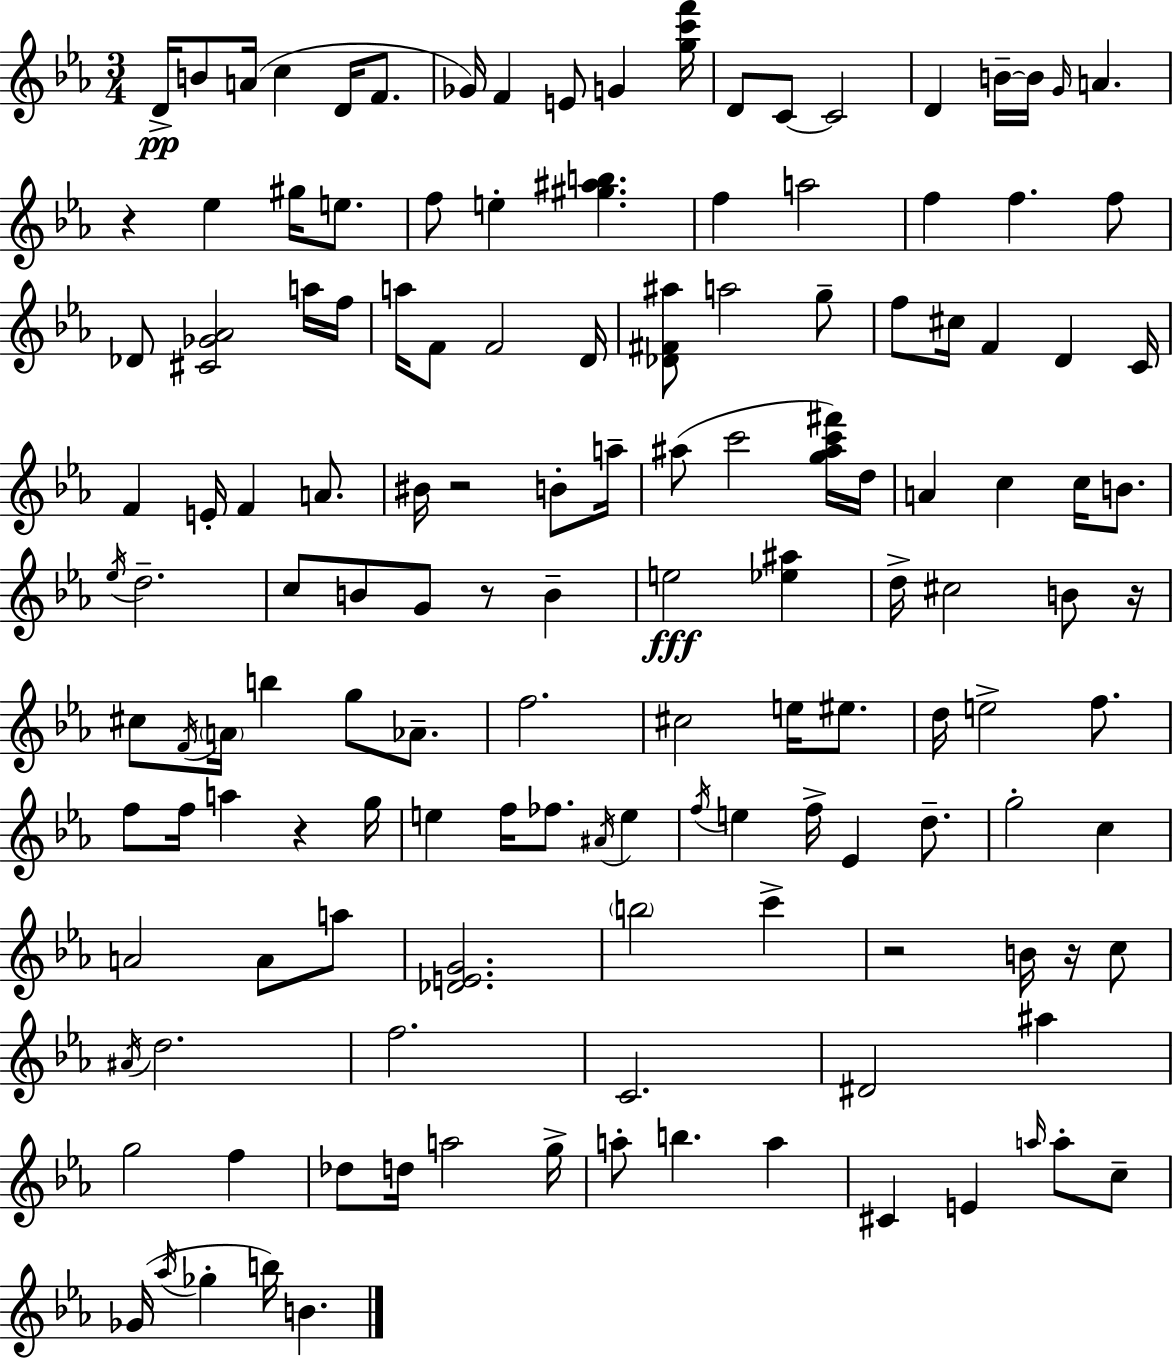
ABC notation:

X:1
T:
M:3/4
L:1/8
K:Eb
!pp!!accent!D/2 =B (=A/2 c2 D/2 F3/2 | _G/2) F2 =E =G2 [=gc'f']/2 | D C- C4 | D2 !tenuto!=B/2- =B/2 {G/2} =A3 |
z2 e2 ^g/2 =e3/2 | f .=e2 [^g^a=b]3 | f2 =a4 | f2 f3 f |
_D [^C_GA]4 =a/2 f/2 | =a/2 F F4 D/2 | [_D^F^a] =a4 !tenuto!g | f ^c/2 F2 D2 =C/2 |
F2 .=E/2 F2 =A3/2 | ^B/2 z4 .=B !tenuto!=a/2 | (^a c'4 [g^ac'^f']/2) d/2 | =A2 c2 c/2 =B3/2 |
{/e/2} !tenuto!d6 | c =B G z !tenuto!=B2 | !fff!=e4 [_e^a]2 | !accent!d/2 ^c4 =B z/2 |
^c {/F/2} =A/2 =b2 g !tenuto!_A3/2 | f6 | ^c4 =e/2 ^e3/2 | d/2 !accent!=e4 f3/2 |
f f/2 =a2 z2 g/2 | =e2 f/2 _f3/2 {/^A/2} =e2 | {/f/2} =e2 !accent!f/2 _E2 !tenuto!d3/2 | .g4 c2 |
=A4 =A =a | [_D=EG]6 | =b4 !accent!c'2 | z4 =B/2 z/2 c |
{/^A/2} d6 | f6 | C6 | ^D4 ^a2 |
g4 f2 | _d =d/2 =a4 !accent!g/2 | .=a =b3 =a2 | ^C2 =E2 {=a/2} .=a !tenuto!=c |
(_G/2 {/a/2} ._g2 =b/2) =B3 |]